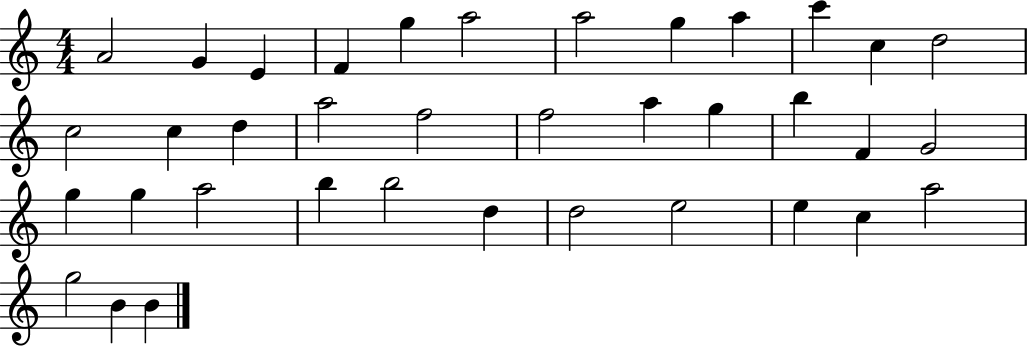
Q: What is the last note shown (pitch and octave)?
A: B4